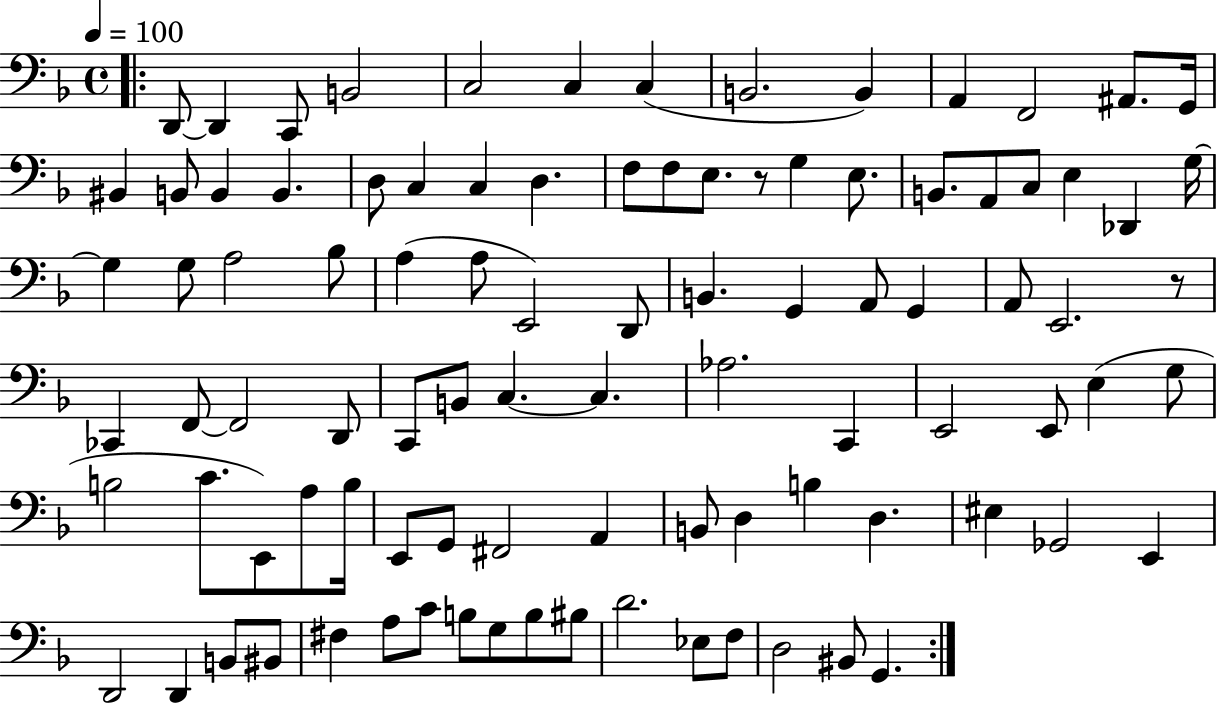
D2/e D2/q C2/e B2/h C3/h C3/q C3/q B2/h. B2/q A2/q F2/h A#2/e. G2/s B#2/q B2/e B2/q B2/q. D3/e C3/q C3/q D3/q. F3/e F3/e E3/e. R/e G3/q E3/e. B2/e. A2/e C3/e E3/q Db2/q G3/s G3/q G3/e A3/h Bb3/e A3/q A3/e E2/h D2/e B2/q. G2/q A2/e G2/q A2/e E2/h. R/e Cb2/q F2/e F2/h D2/e C2/e B2/e C3/q. C3/q. Ab3/h. C2/q E2/h E2/e E3/q G3/e B3/h C4/e. E2/e A3/e B3/s E2/e G2/e F#2/h A2/q B2/e D3/q B3/q D3/q. E#3/q Gb2/h E2/q D2/h D2/q B2/e B#2/e F#3/q A3/e C4/e B3/e G3/e B3/e B#3/e D4/h. Eb3/e F3/e D3/h B#2/e G2/q.